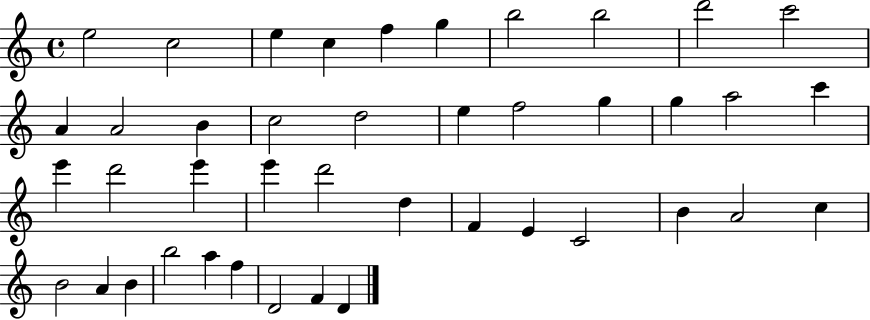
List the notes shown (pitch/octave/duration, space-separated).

E5/h C5/h E5/q C5/q F5/q G5/q B5/h B5/h D6/h C6/h A4/q A4/h B4/q C5/h D5/h E5/q F5/h G5/q G5/q A5/h C6/q E6/q D6/h E6/q E6/q D6/h D5/q F4/q E4/q C4/h B4/q A4/h C5/q B4/h A4/q B4/q B5/h A5/q F5/q D4/h F4/q D4/q